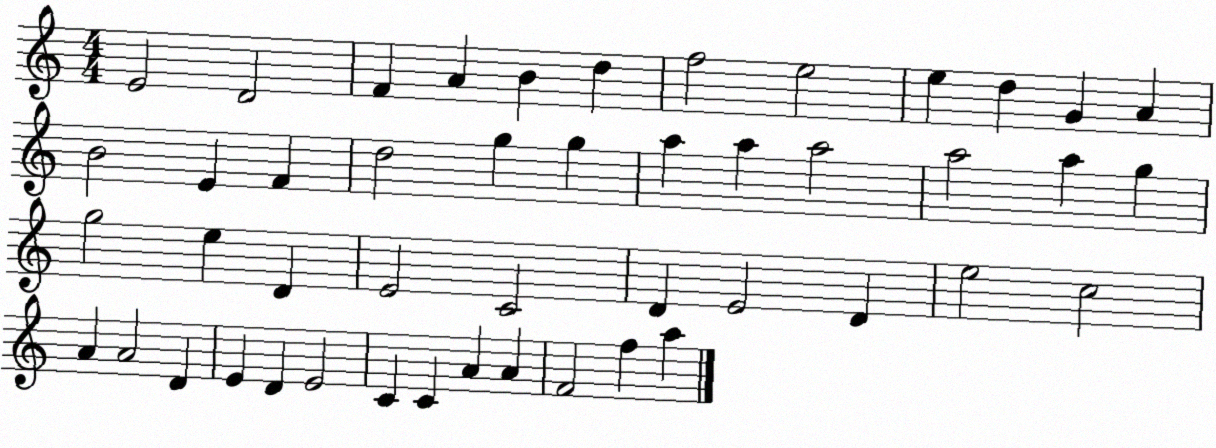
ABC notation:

X:1
T:
M:4/4
L:1/8
K:C
E4 D4 | F2 A2 B2 d2 | f4 e4 | e2 d2 G2 A2 |
B4 E2 F2 | d4 g2 g2 | a2 a2 a4 | a4 a2 g2 |
g4 e2 D2 | E4 C4 | D2 E4 D2 | e4 c4 |
A2 A4 D2 | E2 D2 E4 | C2 C2 A2 A2 | F4 f2 a2 |]